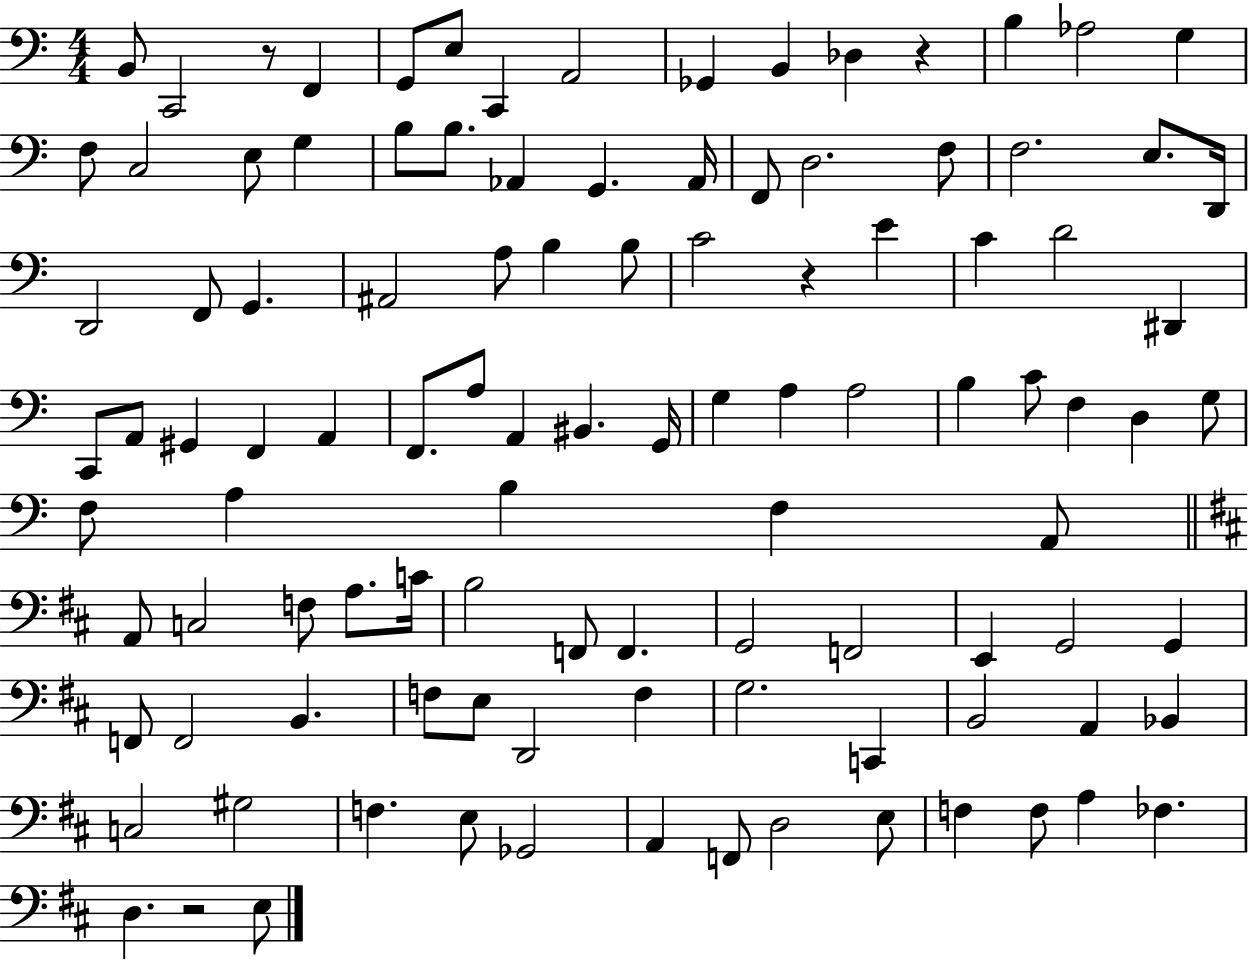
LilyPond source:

{
  \clef bass
  \numericTimeSignature
  \time 4/4
  \key c \major
  b,8 c,2 r8 f,4 | g,8 e8 c,4 a,2 | ges,4 b,4 des4 r4 | b4 aes2 g4 | \break f8 c2 e8 g4 | b8 b8. aes,4 g,4. aes,16 | f,8 d2. f8 | f2. e8. d,16 | \break d,2 f,8 g,4. | ais,2 a8 b4 b8 | c'2 r4 e'4 | c'4 d'2 dis,4 | \break c,8 a,8 gis,4 f,4 a,4 | f,8. a8 a,4 bis,4. g,16 | g4 a4 a2 | b4 c'8 f4 d4 g8 | \break f8 a4 b4 f4 a,8 | \bar "||" \break \key b \minor a,8 c2 f8 a8. c'16 | b2 f,8 f,4. | g,2 f,2 | e,4 g,2 g,4 | \break f,8 f,2 b,4. | f8 e8 d,2 f4 | g2. c,4 | b,2 a,4 bes,4 | \break c2 gis2 | f4. e8 ges,2 | a,4 f,8 d2 e8 | f4 f8 a4 fes4. | \break d4. r2 e8 | \bar "|."
}